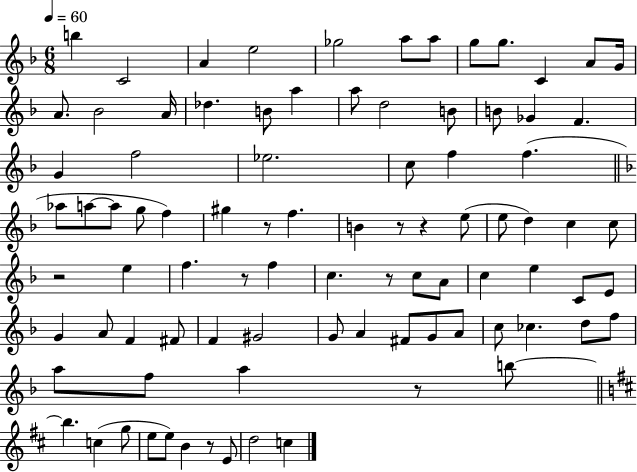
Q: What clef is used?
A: treble